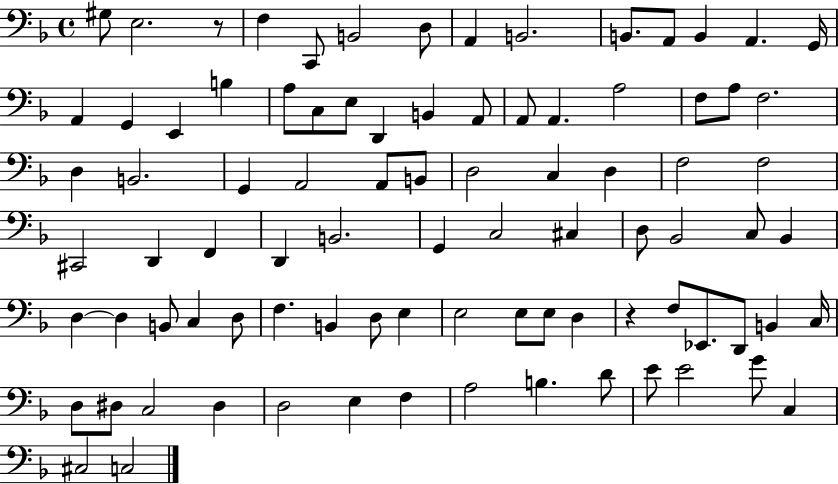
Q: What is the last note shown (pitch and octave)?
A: C3